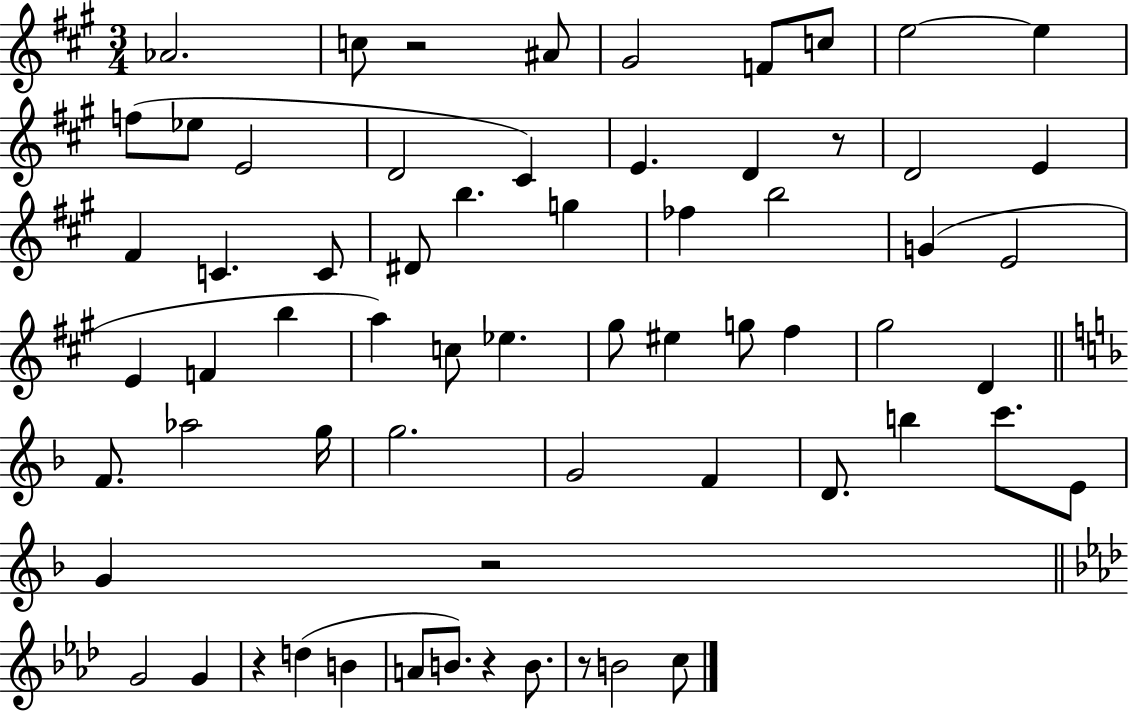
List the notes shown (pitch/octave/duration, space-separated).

Ab4/h. C5/e R/h A#4/e G#4/h F4/e C5/e E5/h E5/q F5/e Eb5/e E4/h D4/h C#4/q E4/q. D4/q R/e D4/h E4/q F#4/q C4/q. C4/e D#4/e B5/q. G5/q Fb5/q B5/h G4/q E4/h E4/q F4/q B5/q A5/q C5/e Eb5/q. G#5/e E#5/q G5/e F#5/q G#5/h D4/q F4/e. Ab5/h G5/s G5/h. G4/h F4/q D4/e. B5/q C6/e. E4/e G4/q R/h G4/h G4/q R/q D5/q B4/q A4/e B4/e. R/q B4/e. R/e B4/h C5/e